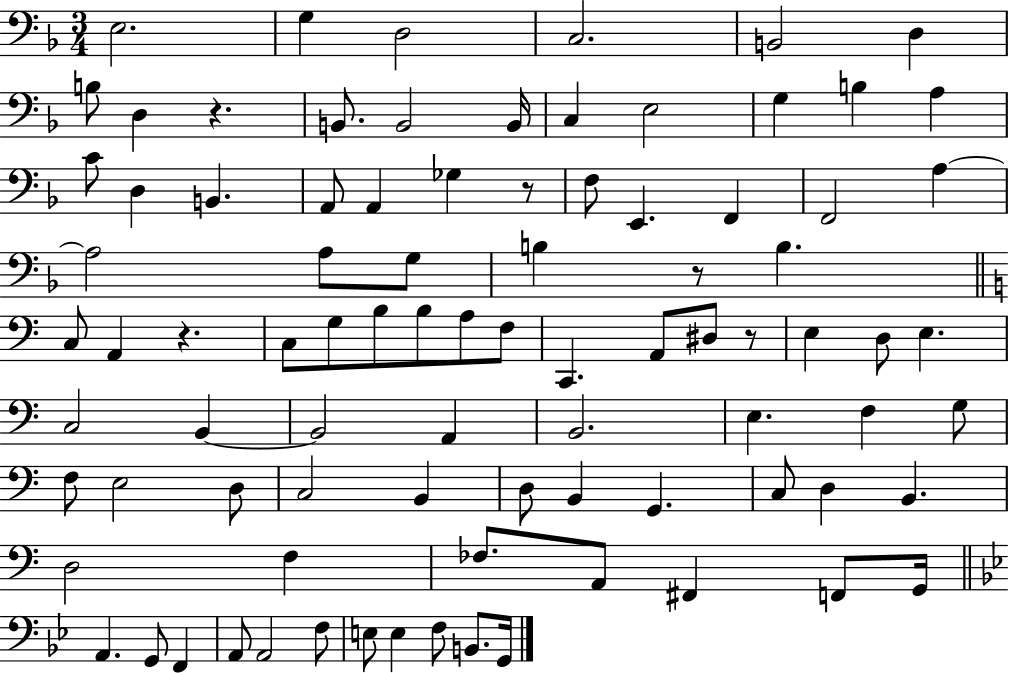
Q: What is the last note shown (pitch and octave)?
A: G2